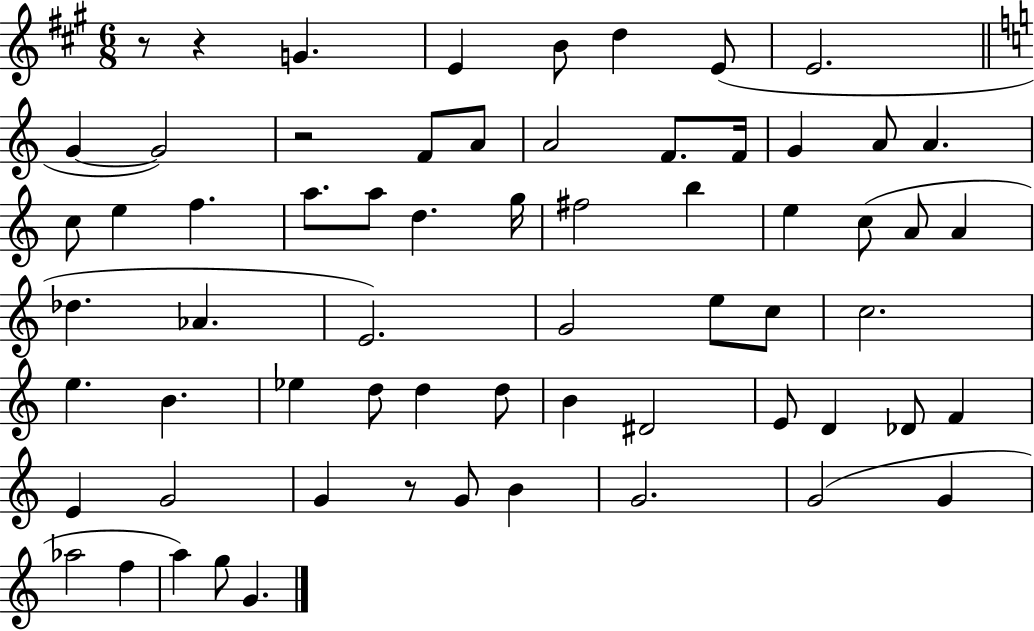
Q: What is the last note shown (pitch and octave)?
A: G4